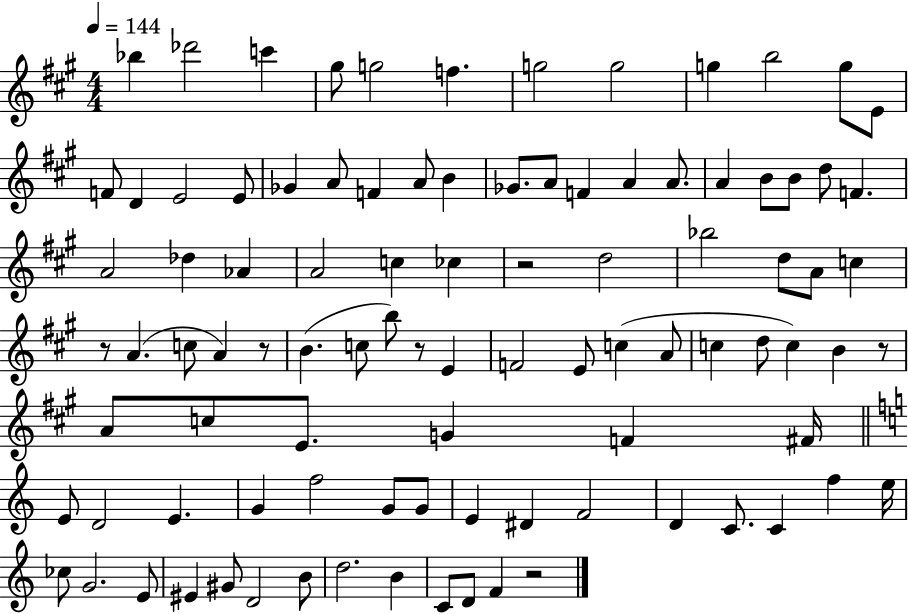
X:1
T:
M:4/4
L:1/8
Q:1/4=144
K:A
_b2 _d'4 =c'2 | g =g4 =f3 | =g4 =g4 | =g2 b4 =g E |
=F D2 E4 E | _G2 A =F2 A B2 | _G3/2 A =F2 A2 A3/2 | A2 B B d =F3 |
A4 _d2 _A2 | A4 =c2 _c2 | z4 d4 | _b4 d A =c2 |
z (A3 =c A2) z | (B3 =c b) z E2 | =F4 E (=c2 A | =c2 d =c2) B2 z |
A =c E3/2 =G2 =F2 ^F/2 ||
K:C
E D4 E3 | G2 f4 G G | E2 ^D2 F4 | D2 C3/2 C2 f2 e/2 |
_c G6 E | ^E2 ^G D4 B | d6 B2 | C D F2 z4 |]